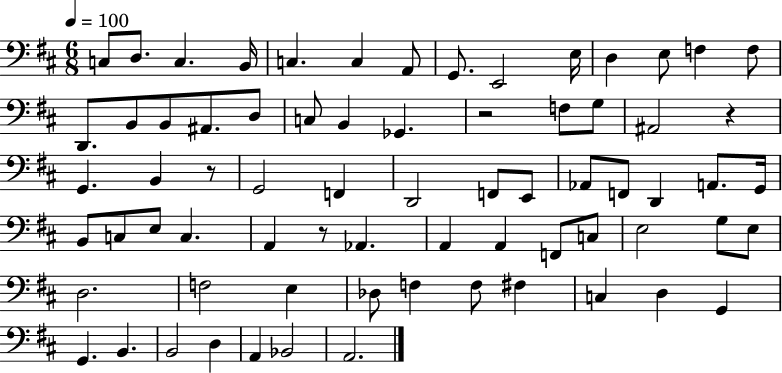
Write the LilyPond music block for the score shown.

{
  \clef bass
  \numericTimeSignature
  \time 6/8
  \key d \major
  \tempo 4 = 100
  c8 d8. c4. b,16 | c4. c4 a,8 | g,8. e,2 e16 | d4 e8 f4 f8 | \break d,8. b,8 b,8 ais,8. d8 | c8 b,4 ges,4. | r2 f8 g8 | ais,2 r4 | \break g,4. b,4 r8 | g,2 f,4 | d,2 f,8 e,8 | aes,8 f,8 d,4 a,8. g,16 | \break b,8 c8 e8 c4. | a,4 r8 aes,4. | a,4 a,4 f,8 c8 | e2 g8 e8 | \break d2. | f2 e4 | des8 f4 f8 fis4 | c4 d4 g,4 | \break g,4. b,4. | b,2 d4 | a,4 bes,2 | a,2. | \break \bar "|."
}